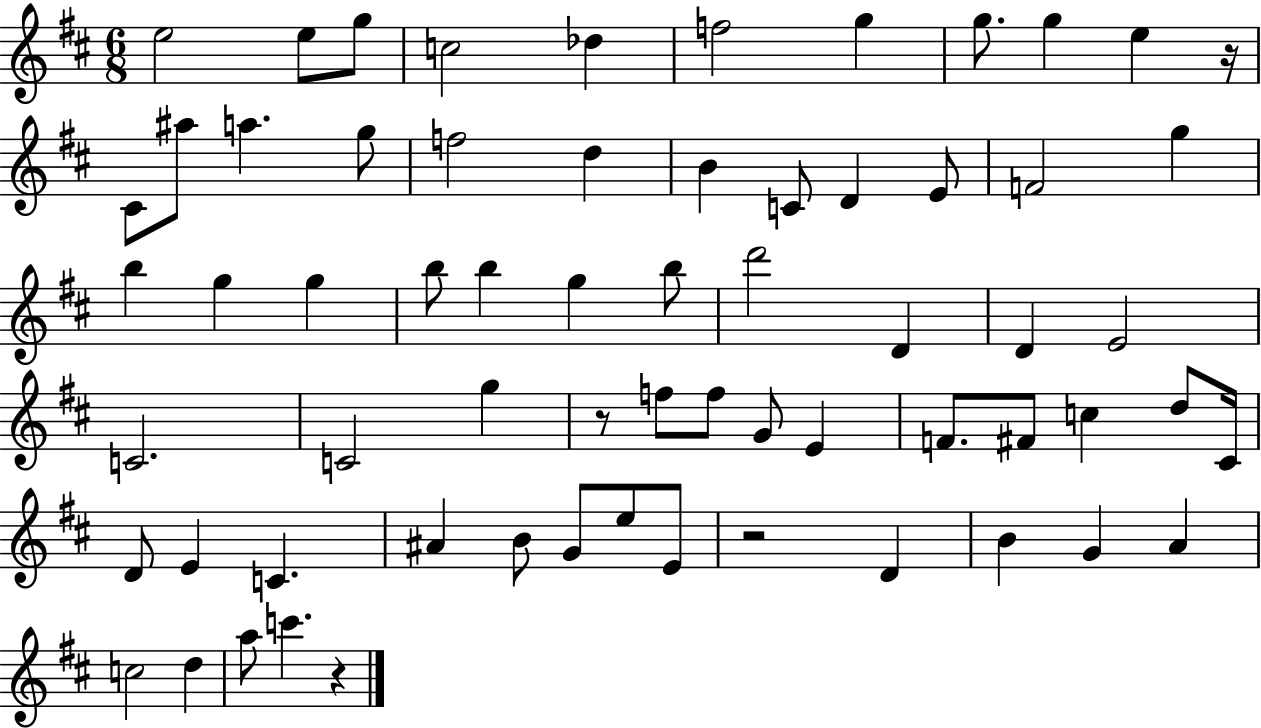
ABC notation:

X:1
T:
M:6/8
L:1/8
K:D
e4 e g | =c4 _d2 | =f4 g2 | g3/2 g2 e2 z/2 |
C ^a =a3 g | =f4 d2 | B2 =C D2 E | =F4 g2 |
b2 g2 g2 | b b2 g2 b | d'4 D2 | D2 E4 |
=C6 | =C4 g2 | z =f =f G E2 | =F3/2 ^F =c2 d ^C/2 |
D E2 =C3 | ^A2 B G e E | z4 D2 | B2 G2 A2 |
=c4 d2 | a =c'3 z2 |]